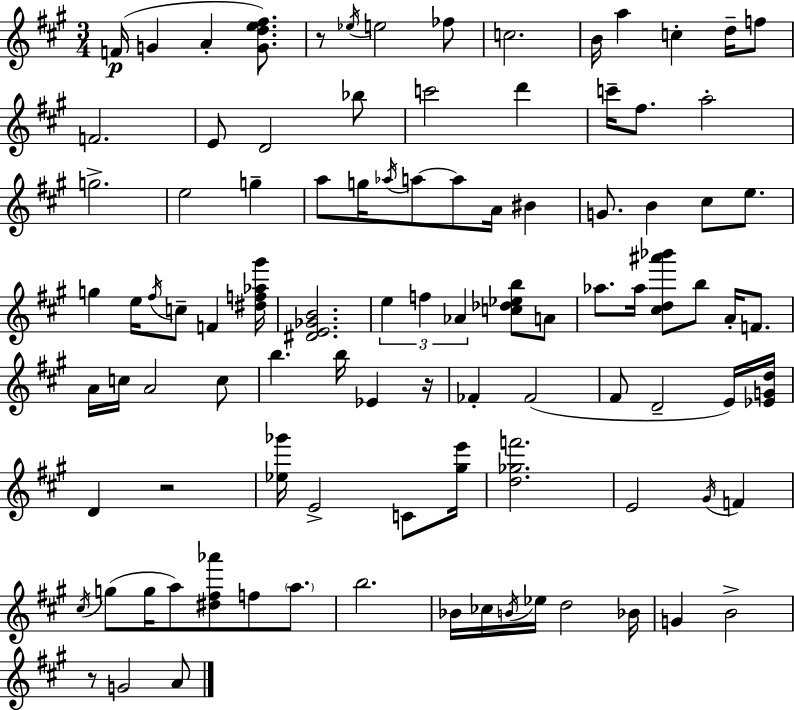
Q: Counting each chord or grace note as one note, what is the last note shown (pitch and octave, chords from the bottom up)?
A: A4